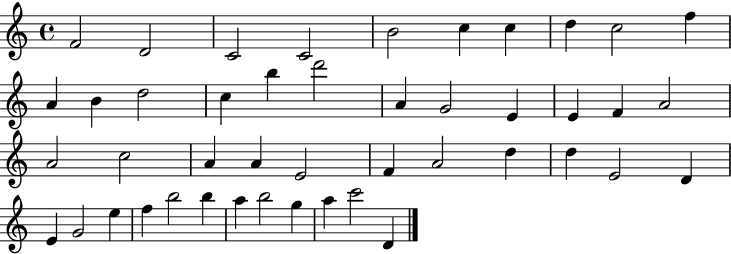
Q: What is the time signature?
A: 4/4